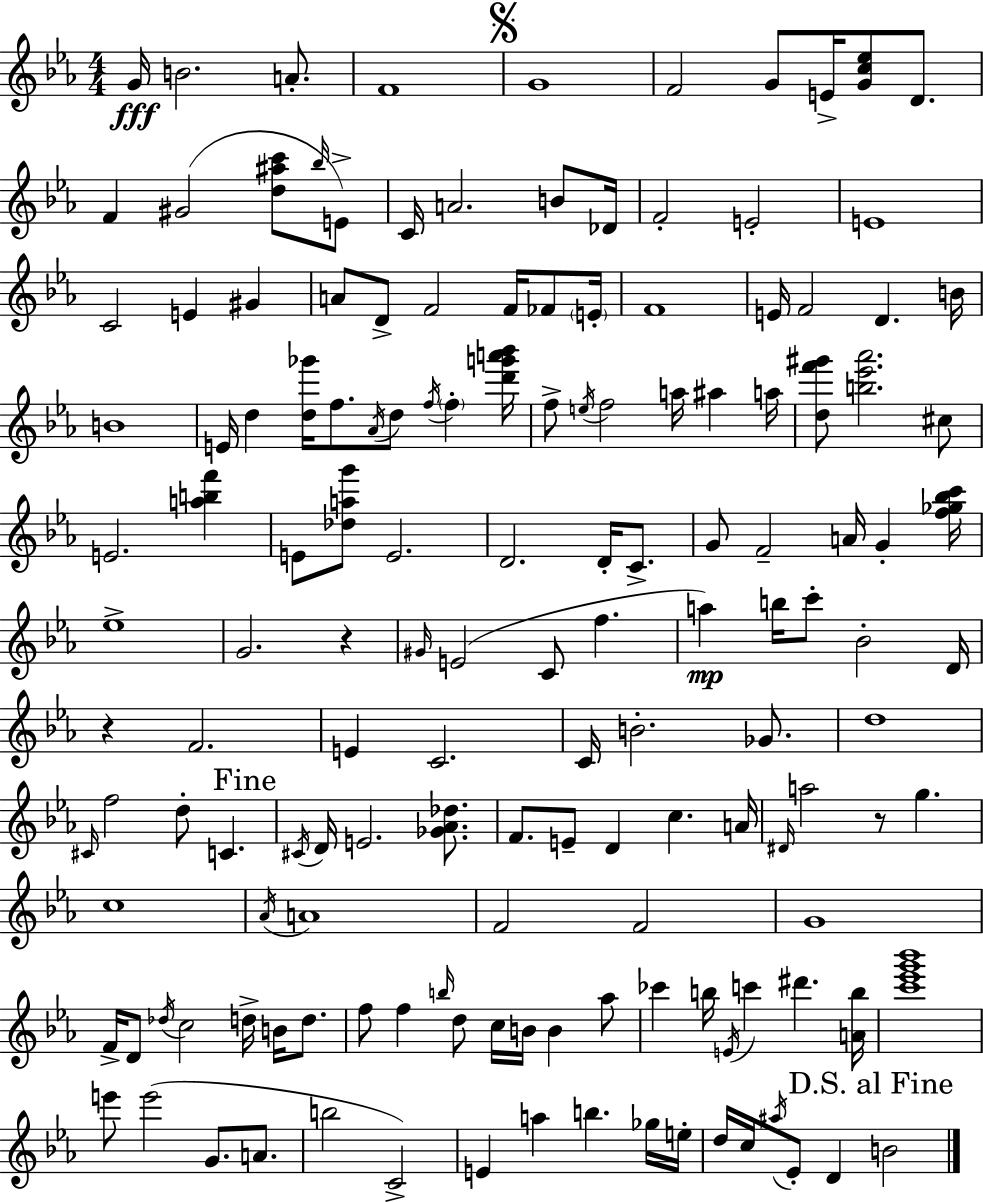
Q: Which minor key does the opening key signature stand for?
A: C minor